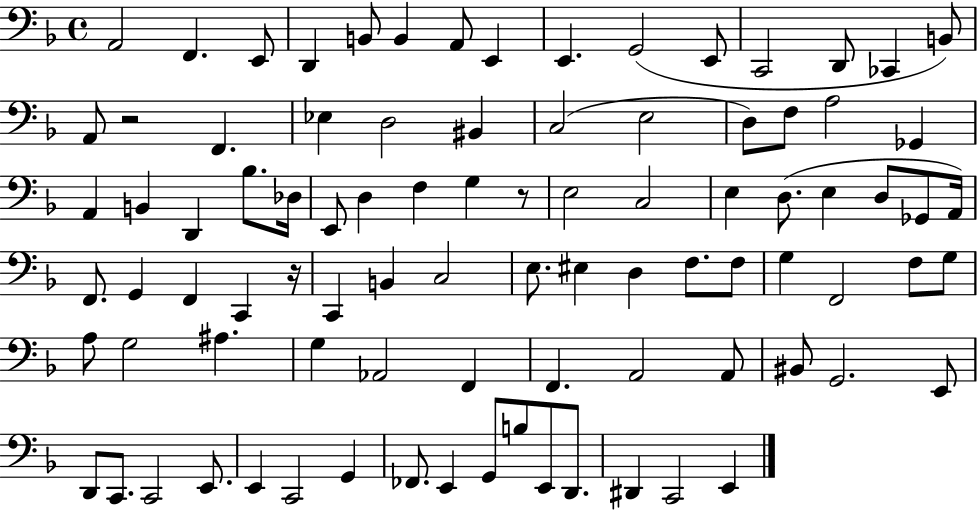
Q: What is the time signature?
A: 4/4